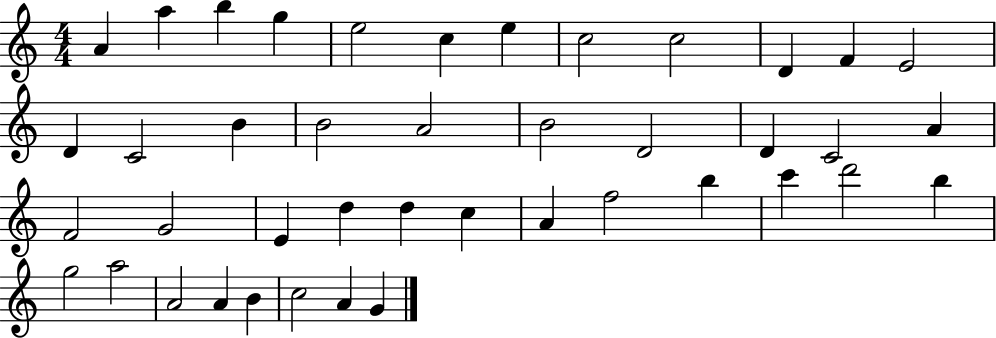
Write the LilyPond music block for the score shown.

{
  \clef treble
  \numericTimeSignature
  \time 4/4
  \key c \major
  a'4 a''4 b''4 g''4 | e''2 c''4 e''4 | c''2 c''2 | d'4 f'4 e'2 | \break d'4 c'2 b'4 | b'2 a'2 | b'2 d'2 | d'4 c'2 a'4 | \break f'2 g'2 | e'4 d''4 d''4 c''4 | a'4 f''2 b''4 | c'''4 d'''2 b''4 | \break g''2 a''2 | a'2 a'4 b'4 | c''2 a'4 g'4 | \bar "|."
}